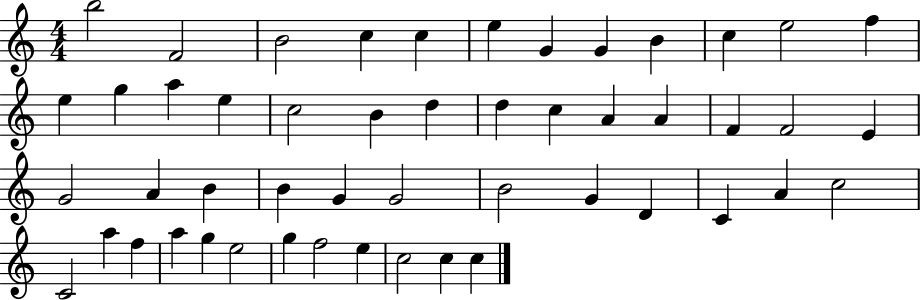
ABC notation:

X:1
T:
M:4/4
L:1/8
K:C
b4 F4 | B4 c2 c2 | e2 G2 G2 B2 | c2 e4 f2 |
e2 g2 a2 e2 | c4 B2 d2 | d2 c2 A2 A2 | F2 F4 E2 |
G4 A2 B2 | B2 G2 G4 | B4 G2 D2 | C2 A2 c4 |
C4 a2 f2 | a2 g2 e4 | g2 f4 e2 | c4 c2 c2 |]